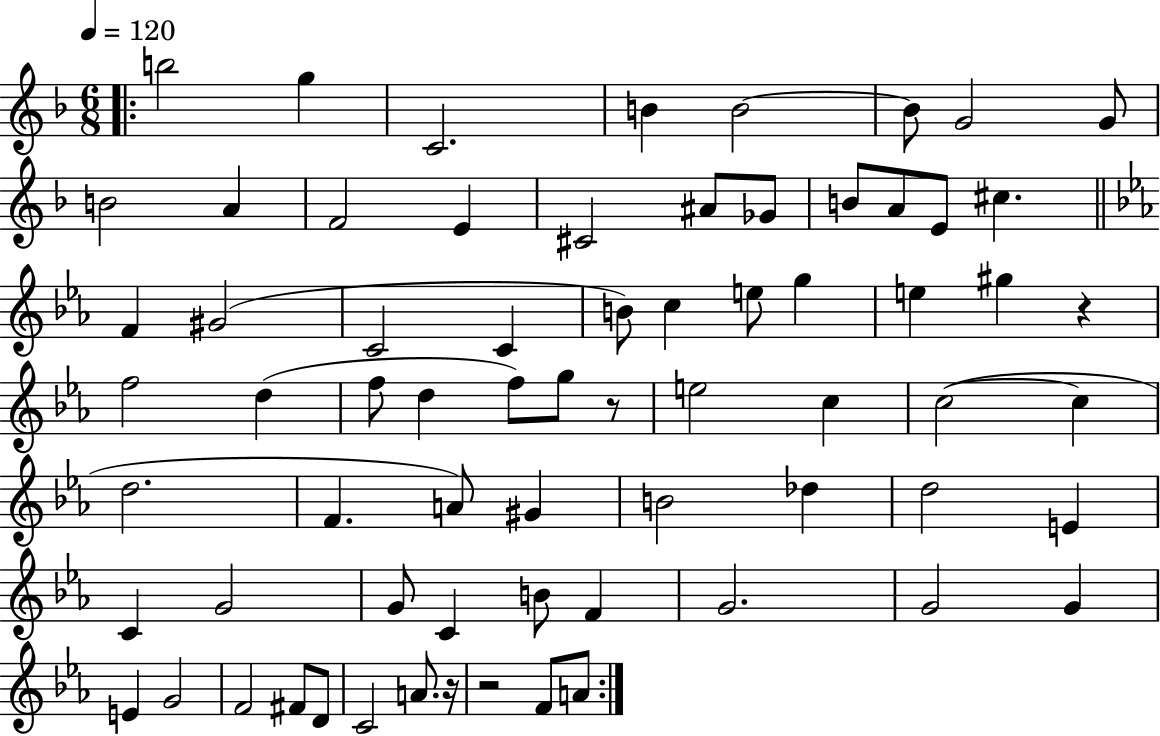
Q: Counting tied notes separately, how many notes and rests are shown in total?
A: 69